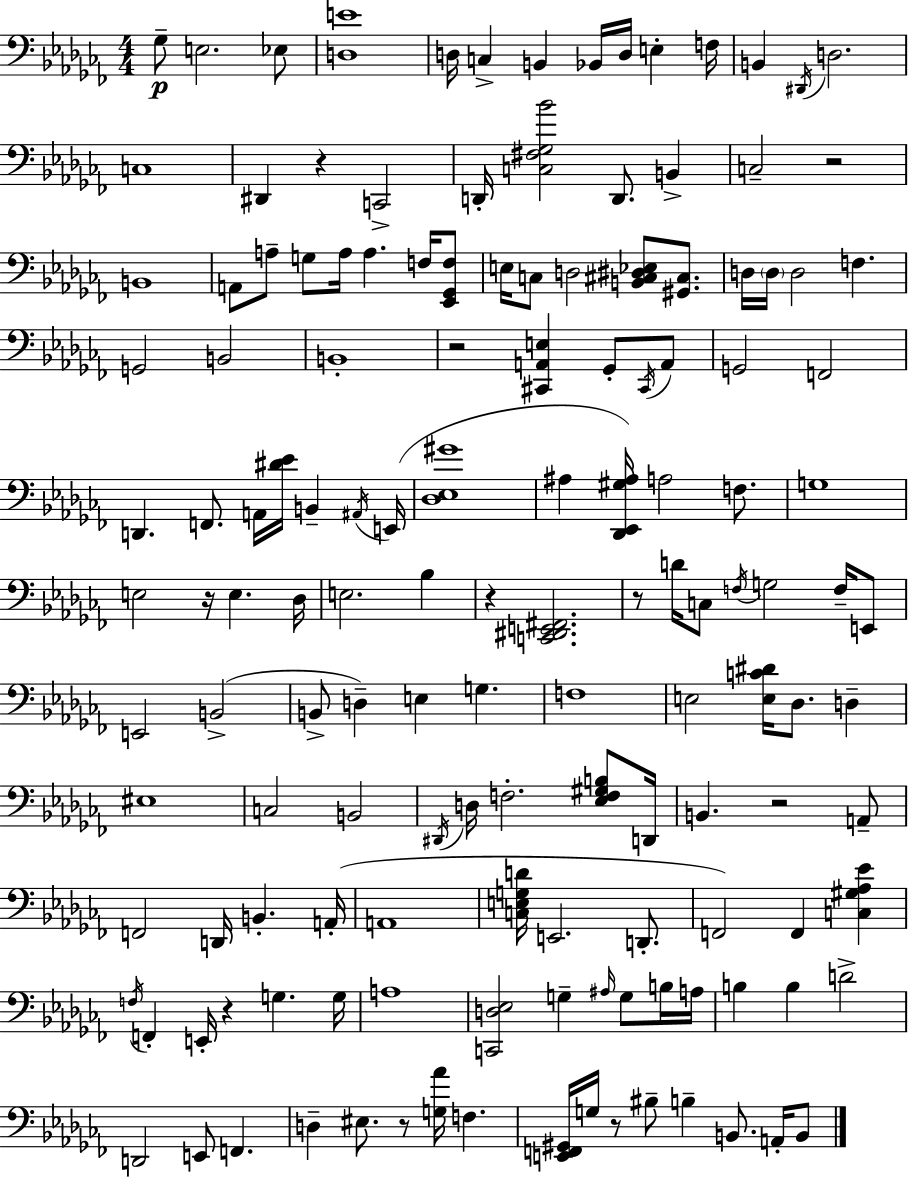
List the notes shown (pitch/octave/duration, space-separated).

Gb3/e E3/h. Eb3/e [D3,E4]/w D3/s C3/q B2/q Bb2/s D3/s E3/q F3/s B2/q {D#2/s} D3/h. C3/w D#2/q R/q C2/h D2/s [C3,F#3,Gb3,Bb4]/h D2/e. B2/q C3/h R/h B2/w A2/e A3/e G3/e A3/s A3/q. F3/s [Eb2,Gb2,F3]/e E3/s C3/e D3/h [B2,C#3,D#3,Eb3]/e [G#2,C#3]/e. D3/s D3/s D3/h F3/q. G2/h B2/h B2/w R/h [C#2,A2,E3]/q Gb2/e {C#2/s} A2/e G2/h F2/h D2/q. F2/e. A2/s [D#4,Eb4]/s B2/q {A#2/s} E2/s [Db3,Eb3,G#4]/w A#3/q [Db2,Eb2,G#3,A#3]/s A3/h F3/e. G3/w E3/h R/s E3/q. Db3/s E3/h. Bb3/q R/q [C2,D#2,E2,F#2]/h. R/e D4/s C3/e {F3/s} G3/h F3/s E2/e E2/h B2/h B2/e D3/q E3/q G3/q. F3/w E3/h [E3,C4,D#4]/s Db3/e. D3/q E#3/w C3/h B2/h {D#2/s} D3/s F3/h. [Eb3,F3,G#3,B3]/e D2/s B2/q. R/h A2/e F2/h D2/s B2/q. A2/s A2/w [C3,E3,G3,D4]/s E2/h. D2/e. F2/h F2/q [C3,G#3,Ab3,Eb4]/q {F3/s} F2/q E2/s R/q G3/q. G3/s A3/w [C2,D3,Eb3]/h G3/q {A#3/s} G3/e B3/s A3/s B3/q B3/q D4/h D2/h E2/e F2/q. D3/q E#3/e. R/e [G3,Ab4]/s F3/q. [E2,F2,G#2]/s G3/s R/e B#3/e B3/q B2/e. A2/s B2/e